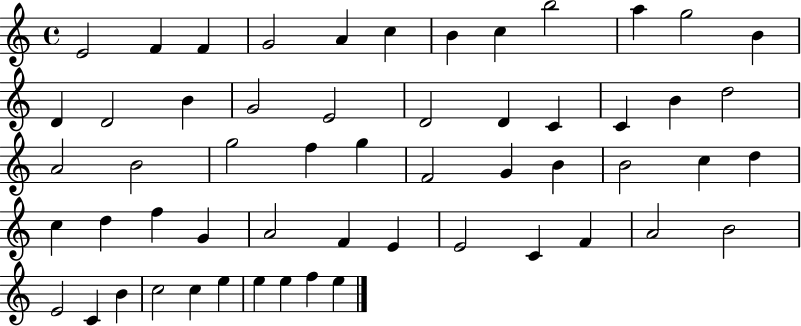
E4/h F4/q F4/q G4/h A4/q C5/q B4/q C5/q B5/h A5/q G5/h B4/q D4/q D4/h B4/q G4/h E4/h D4/h D4/q C4/q C4/q B4/q D5/h A4/h B4/h G5/h F5/q G5/q F4/h G4/q B4/q B4/h C5/q D5/q C5/q D5/q F5/q G4/q A4/h F4/q E4/q E4/h C4/q F4/q A4/h B4/h E4/h C4/q B4/q C5/h C5/q E5/q E5/q E5/q F5/q E5/q